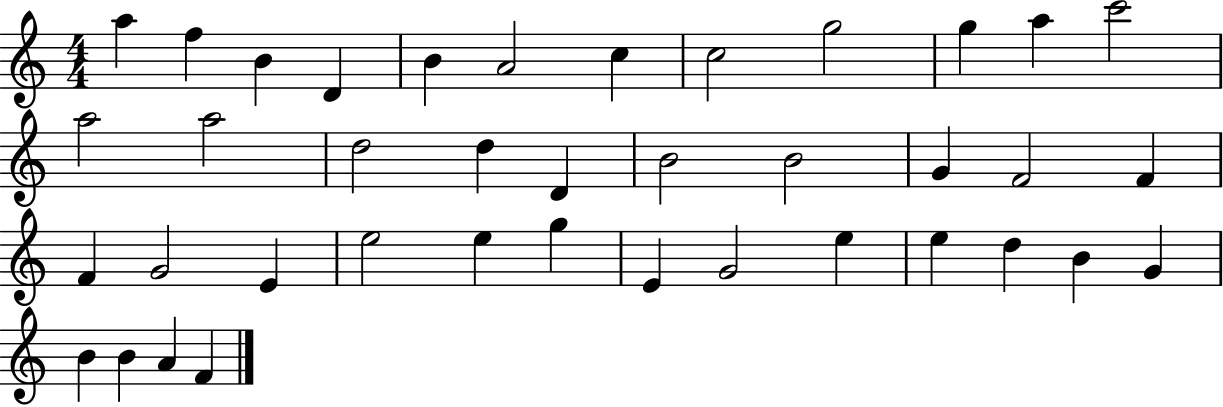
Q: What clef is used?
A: treble